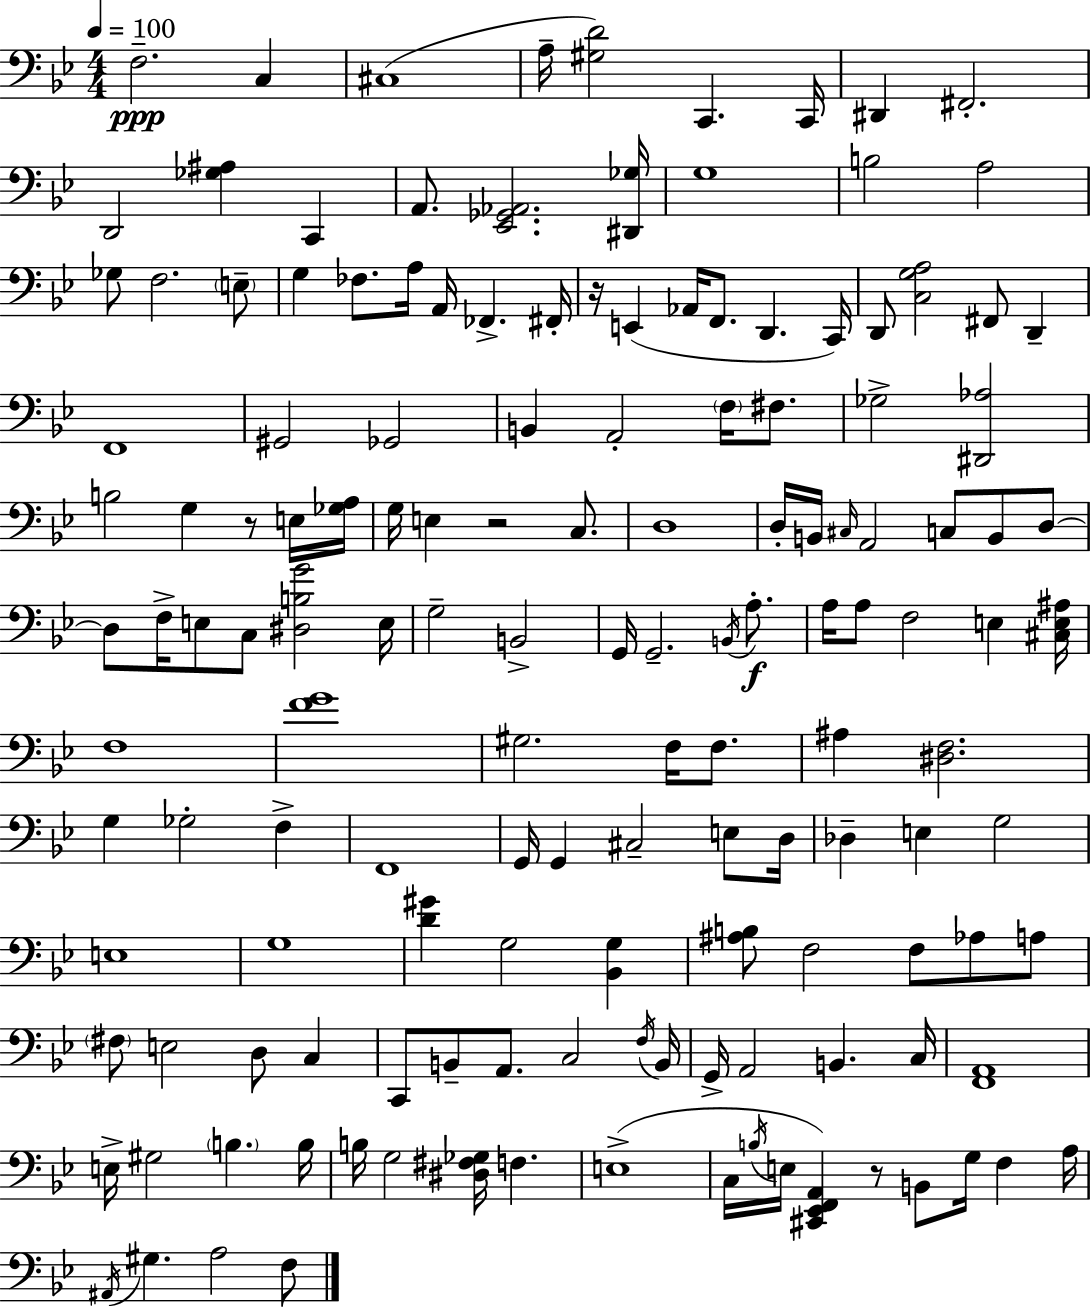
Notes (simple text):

F3/h. C3/q C#3/w A3/s [G#3,D4]/h C2/q. C2/s D#2/q F#2/h. D2/h [Gb3,A#3]/q C2/q A2/e. [Eb2,Gb2,Ab2]/h. [D#2,Gb3]/s G3/w B3/h A3/h Gb3/e F3/h. E3/e G3/q Fb3/e. A3/s A2/s Fb2/q. F#2/s R/s E2/q Ab2/s F2/e. D2/q. C2/s D2/e [C3,G3,A3]/h F#2/e D2/q F2/w G#2/h Gb2/h B2/q A2/h F3/s F#3/e. Gb3/h [D#2,Ab3]/h B3/h G3/q R/e E3/s [Gb3,A3]/s G3/s E3/q R/h C3/e. D3/w D3/s B2/s {C#3/s} A2/h C3/e B2/e D3/e D3/e F3/s E3/e C3/e [D#3,B3,G4]/h E3/s G3/h B2/h G2/s G2/h. {B2/s} A3/e. A3/s A3/e F3/h E3/q [C#3,E3,A#3]/s F3/w [F4,G4]/w G#3/h. F3/s F3/e. A#3/q [D#3,F3]/h. G3/q Gb3/h F3/q F2/w G2/s G2/q C#3/h E3/e D3/s Db3/q E3/q G3/h E3/w G3/w [D4,G#4]/q G3/h [Bb2,G3]/q [A#3,B3]/e F3/h F3/e Ab3/e A3/e F#3/e E3/h D3/e C3/q C2/e B2/e A2/e. C3/h {F3/s} B2/s G2/s A2/h B2/q. C3/s [F2,A2]/w E3/s G#3/h B3/q. B3/s B3/s G3/h [D#3,F#3,Gb3]/s F3/q. E3/w C3/s {B3/s} E3/s [C#2,Eb2,F2,A2]/q R/e B2/e G3/s F3/q A3/s {A#2/s} G#3/q. A3/h F3/e